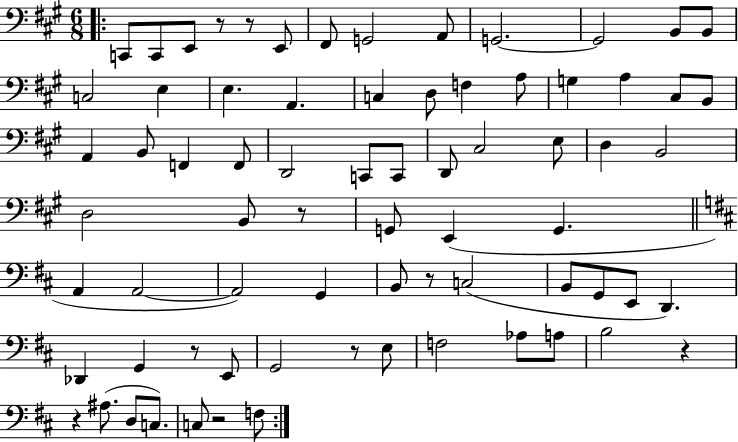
X:1
T:
M:6/8
L:1/8
K:A clef=bass
|: =C,, =C,, E,, z z E,, | F,, =G,,4 A,, | =G,,6- | =G,,4 B,, B,, |
=C,4 E,2 | E,3 A,,3 | =C,2 D, =F,2 A, | =G,2 A,2 C, B,, |
A,,2 B,, =F,,2 =F,, | D,,4 =C,, =C,, | D,, C,4 E, | D,2 B,,4 |
D,4 B,, z | =G,, (E,,2 =G,,3 ||
K:D clef=bass
A,,2 A,,4- | A,,4) G,,2 | B,, z (=C,4 | B,, G,, E,, D,,3) |
_D,,2 G,,2 z E,, | G,,4 z E, | =F,4 _A, =A, | B,4 z2 |
z2 (^A,3/2 D, =C,3/2) | =C, z4 =F, :|